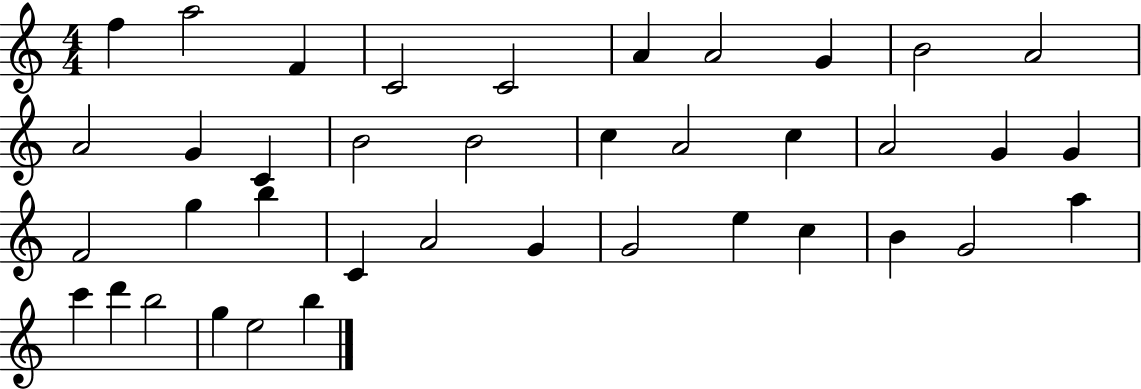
{
  \clef treble
  \numericTimeSignature
  \time 4/4
  \key c \major
  f''4 a''2 f'4 | c'2 c'2 | a'4 a'2 g'4 | b'2 a'2 | \break a'2 g'4 c'4 | b'2 b'2 | c''4 a'2 c''4 | a'2 g'4 g'4 | \break f'2 g''4 b''4 | c'4 a'2 g'4 | g'2 e''4 c''4 | b'4 g'2 a''4 | \break c'''4 d'''4 b''2 | g''4 e''2 b''4 | \bar "|."
}